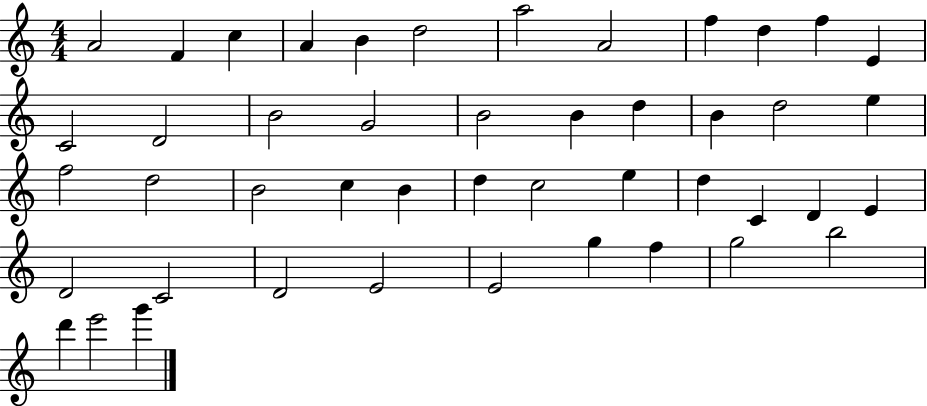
X:1
T:
M:4/4
L:1/8
K:C
A4 F2 c2 | A2 B2 d4 | a4 A4 | f2 d2 f2 E2 |
C4 D4 | B4 G4 | B4 B2 d2 | B2 d4 e2 |
f4 d4 | B4 c2 B2 | d2 c4 e2 | d2 C2 D2 E2 |
D4 C4 | D4 E4 | E4 g2 f2 | g4 b4 |
d'2 e'4 g'2 |]